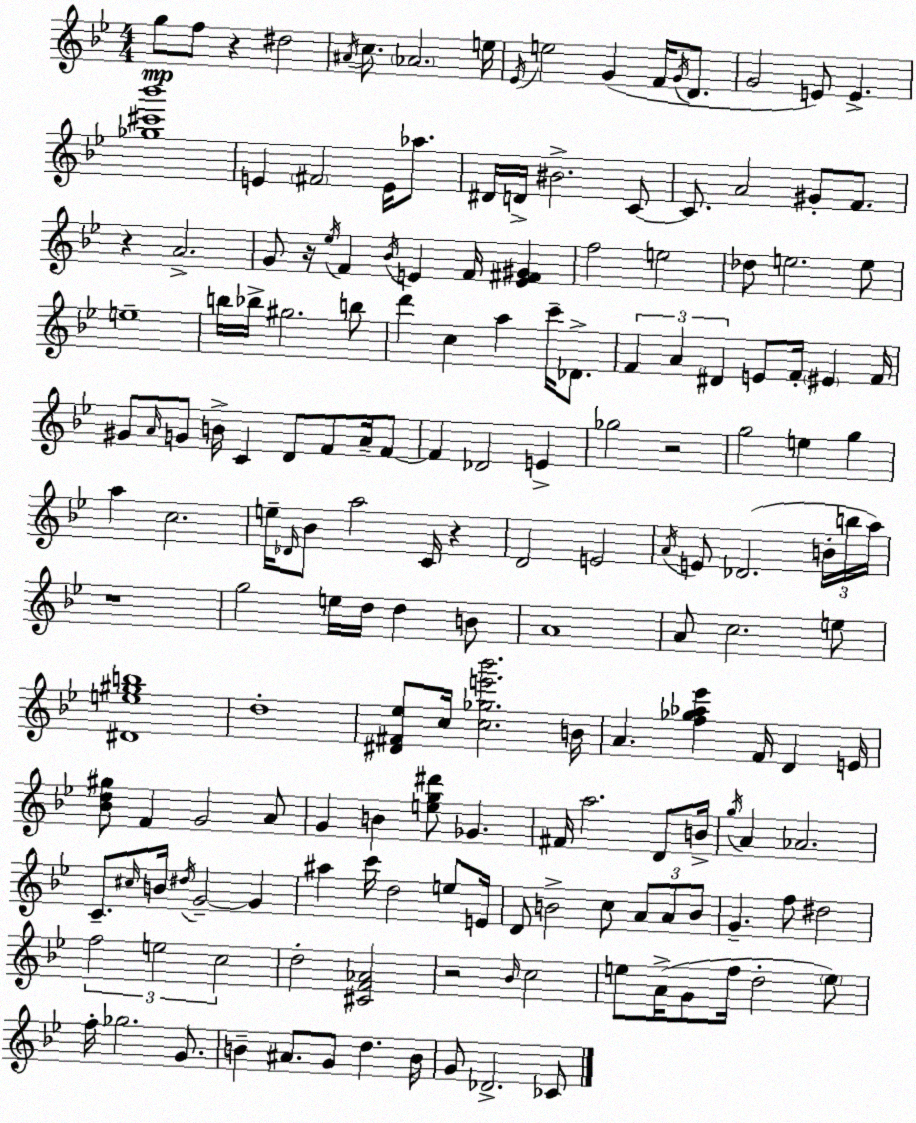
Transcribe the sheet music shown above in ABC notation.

X:1
T:
M:4/4
L:1/8
K:Gm
!mp!g f z2 ^d4 | {/^A/2} c3/2 _A6 =e/2 | {/E/2} =e4 (G2 F/2 {/G/2} D3/2 | G4 =E) !accent!=E3 |
[_g^c'b']8 | =E2 ^F4 =E/2 _a3/2 | ^D/2 !accent!=D/2 !accent!^B6 C- | C3/2 A4 .^G F3/2 |
z2 !accent!A6 | G z/2 {/e/2} F2 {/B/2} =E2 F/2 [=E^F^G]2 | f4 =e4 | _d =e6 =e |
!tenuto!=e8 | =b/2 !accent!_b/2 ^g6 =b | d'2 c2 a2 !tenuto!c'/2 !accent!_D3/2 | (3F2 A2 ^D2 =E .F/2 ^E2 F/2 |
^G {A/2} =G !accent!=B/2 C2 D F !tenuto!A/2 F- | F2 _D4 !accent!=E2 | _g4 z4 | g4 =e2 g2 |
a2 c6 | !tenuto!=e/2 {_D/2} B a4 C/2 z2 | D4 =E4 | {/A/2} =E (_D6 (3.=B/2 =b/2 a/2) |
z8 | g4 =e/2 d/2 d2 =B | A8 | A c6 =e |
[^D=e^g=b]8 | .d8 | [^D^Fe] c/2 [c_g=e'b']6 =B/2 | A3 [f_g_ae']2 F/2 D2 =E/2 |
[Bd^g] F2 =G4 A | G2 =B2 [=eg^d'] _G3 | ^F/2 a6 D !accent!=B/2 | {/g/2} A2 _A6 |
!tenuto!C3/2 {^c/2} =B/2 {/^d/2} !tenuto!G4- G2 | ^a2 c'/2 d4 =e =E/2 | D !accent!=B4 c (3A A =B | !tenuto!G3 f ^d4 |
(3f4 =e4 c4 | .d4 [^CF_A]4 | z4 {B/2} c4 | =e (!accent!A/2 G f/2 .d4 =e) |
.f/2 _g6 =G3/2 | !tenuto!=B2 ^A3/2 G d3 =B/2 | G !accent!_D6 _C |]